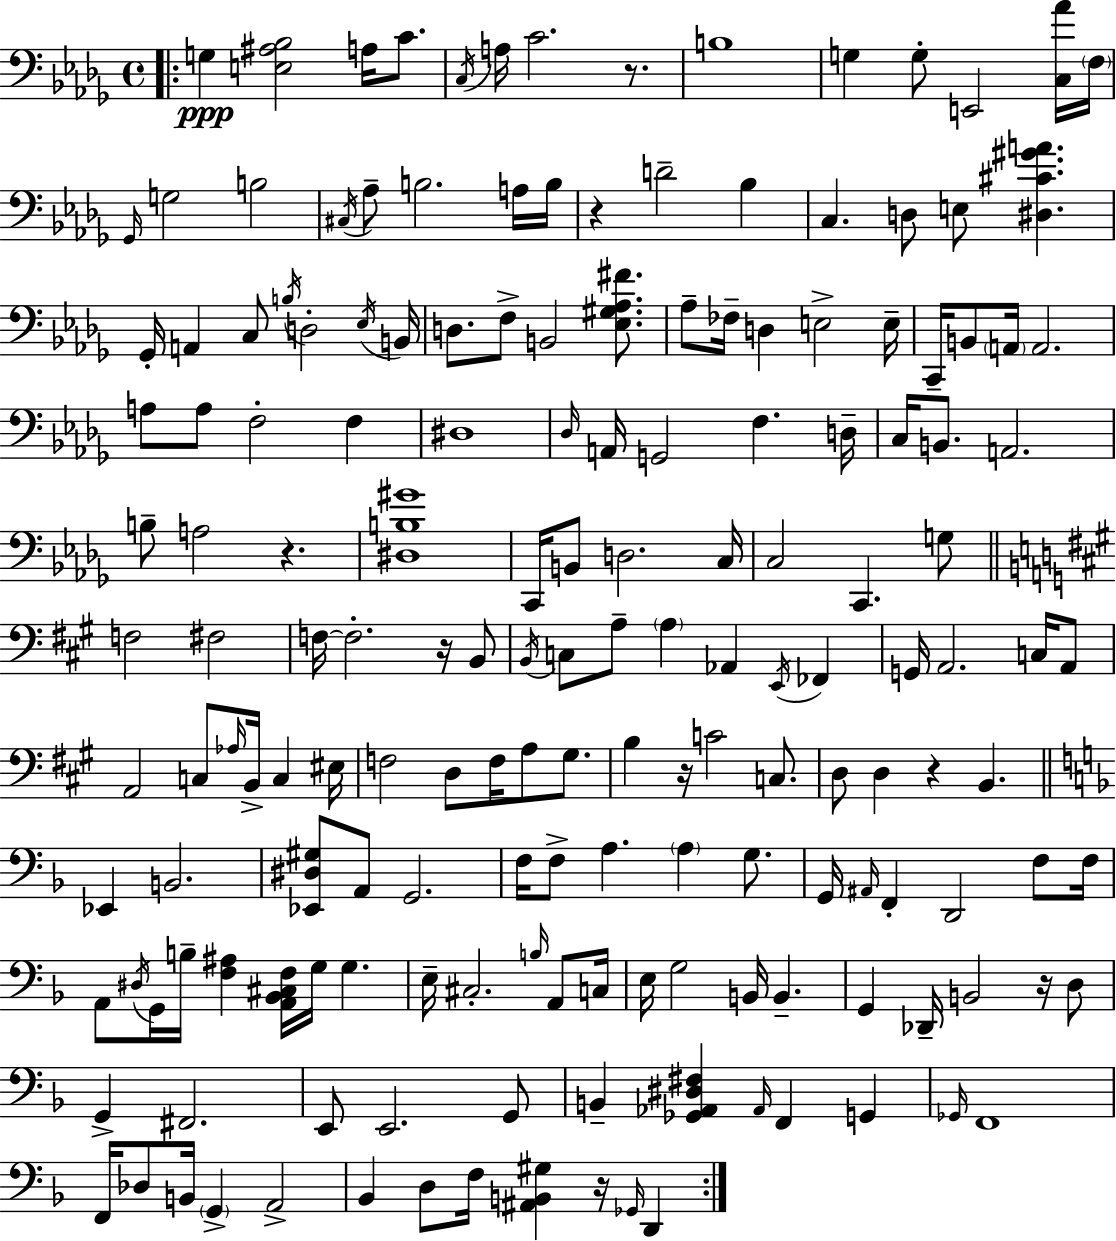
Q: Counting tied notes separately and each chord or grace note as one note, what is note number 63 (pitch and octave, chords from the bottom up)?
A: [D#3,B3,G#4]